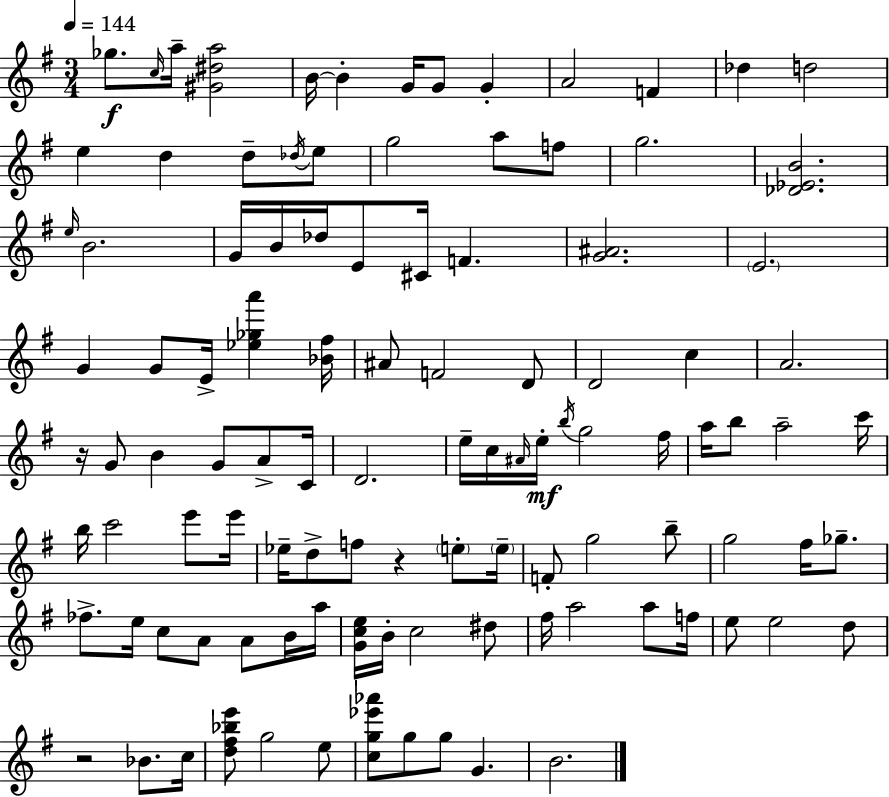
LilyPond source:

{
  \clef treble
  \numericTimeSignature
  \time 3/4
  \key e \minor
  \tempo 4 = 144
  ges''8.\f \grace { c''16 } a''16-- <gis' dis'' a''>2 | b'16~ b'4-. g'16 g'8 g'4-. | a'2 f'4 | des''4 d''2 | \break e''4 d''4 d''8-- \acciaccatura { des''16 } e''8 | g''2 a''8 f''8 | g''2. | <des' ees' b'>2. | \break \grace { e''16 } b'2. | g'16 b'16 des''16 e'8 cis'16 f'4. | <g' ais'>2. | \parenthesize e'2. | \break g'4 g'8 e'16-> <ees'' ges'' a'''>4 <bes' fis''>16 | ais'8 f'2 d'8 | d'2 c''4 | a'2. | \break r16 g'8 b'4 g'8 a'8-> c'16 | d'2. | e''16-- c''16 \grace { ais'16 }\mf e''16-. \acciaccatura { b''16 } g''2 fis''16 | a''16 b''8 a''2-- c'''16 | \break b''16 c'''2 e'''8 e'''16 | ees''16-- d''8-> f''8 r4 \parenthesize e''8-. \parenthesize e''16-- | f'8-. g''2 b''8-- | g''2 fis''16 ges''8.-- | \break fes''8.-> e''16 c''8 a'8 a'8 b'16 a''16 | <g' c'' e''>16 b'16-. c''2 dis''8 | fis''16 a''2 a''8 f''16 | e''8 e''2 d''8 | \break r2 bes'8. c''16 | <d'' fis'' bes'' e'''>8 g''2 e''8 | <c'' g'' ees''' aes'''>8 g''8 g''8 g'4. | b'2. | \break \bar "|."
}